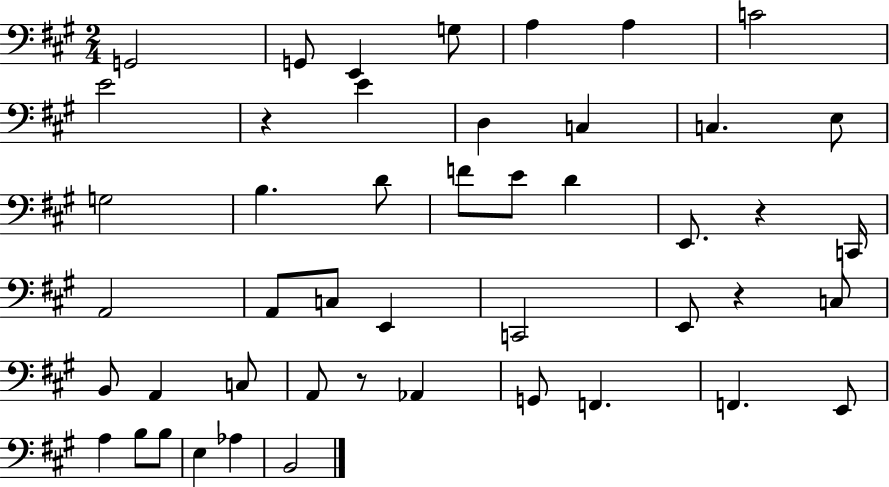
G2/h G2/e E2/q G3/e A3/q A3/q C4/h E4/h R/q E4/q D3/q C3/q C3/q. E3/e G3/h B3/q. D4/e F4/e E4/e D4/q E2/e. R/q C2/s A2/h A2/e C3/e E2/q C2/h E2/e R/q C3/e B2/e A2/q C3/e A2/e R/e Ab2/q G2/e F2/q. F2/q. E2/e A3/q B3/e B3/e E3/q Ab3/q B2/h